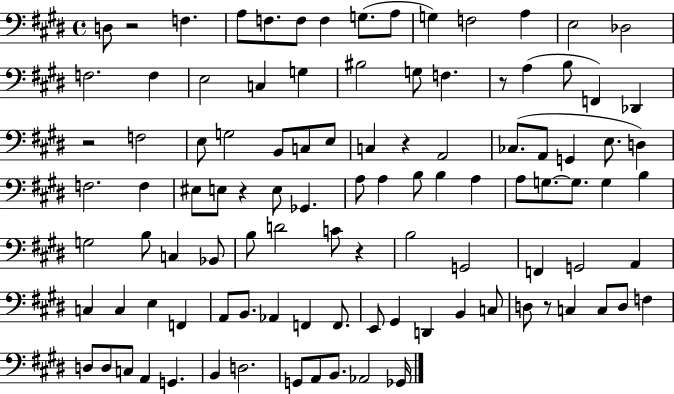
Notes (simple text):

D3/e R/h F3/q. A3/e F3/e. F3/e F3/q G3/e. A3/e G3/q F3/h A3/q E3/h Db3/h F3/h. F3/q E3/h C3/q G3/q B#3/h G3/e F3/q. R/e A3/q B3/e F2/q Db2/q R/h F3/h E3/e G3/h B2/e C3/e E3/e C3/q R/q A2/h Cb3/e. A2/e G2/q E3/e. D3/q F3/h. F3/q E#3/e E3/e R/q E3/e Gb2/q. A3/e A3/q B3/e B3/q A3/q A3/e G3/e. G3/e. G3/q B3/q G3/h B3/e C3/q Bb2/e B3/e D4/h C4/e R/q B3/h G2/h F2/q G2/h A2/q C3/q C3/q E3/q F2/q A2/e B2/e. Ab2/q F2/q F2/e. E2/e G#2/q D2/q B2/q C3/e D3/e R/e C3/q C3/e D3/e F3/q D3/e D3/e C3/e A2/q G2/q. B2/q D3/h. G2/e A2/e B2/e. Ab2/h Gb2/s